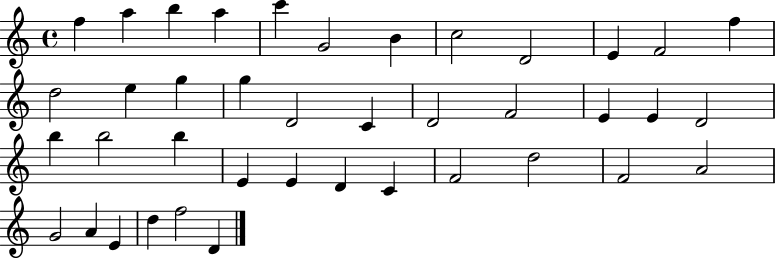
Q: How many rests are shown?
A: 0